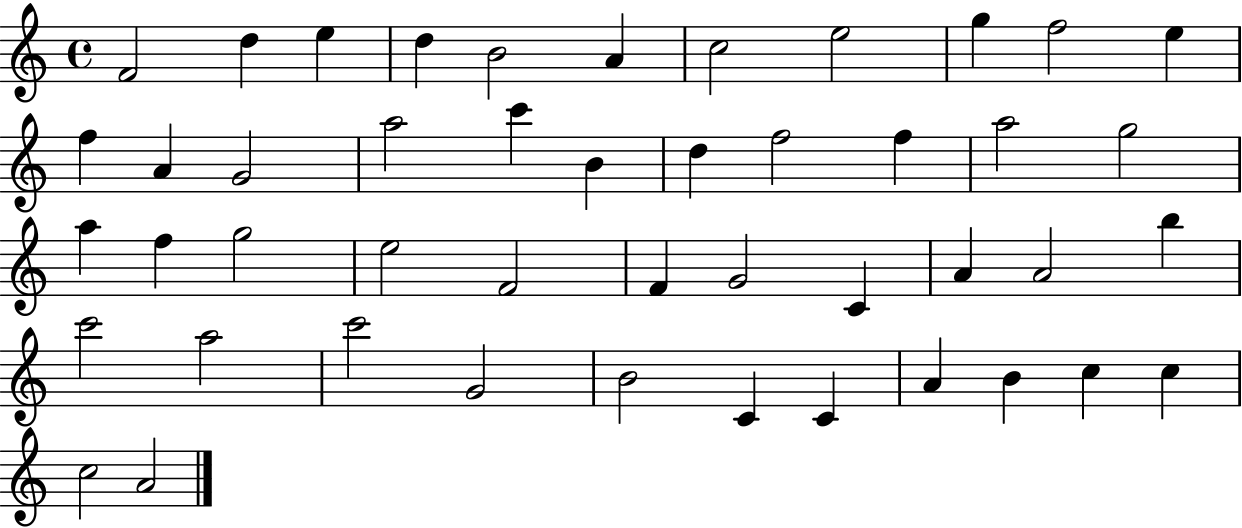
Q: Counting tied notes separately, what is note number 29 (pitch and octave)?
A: G4